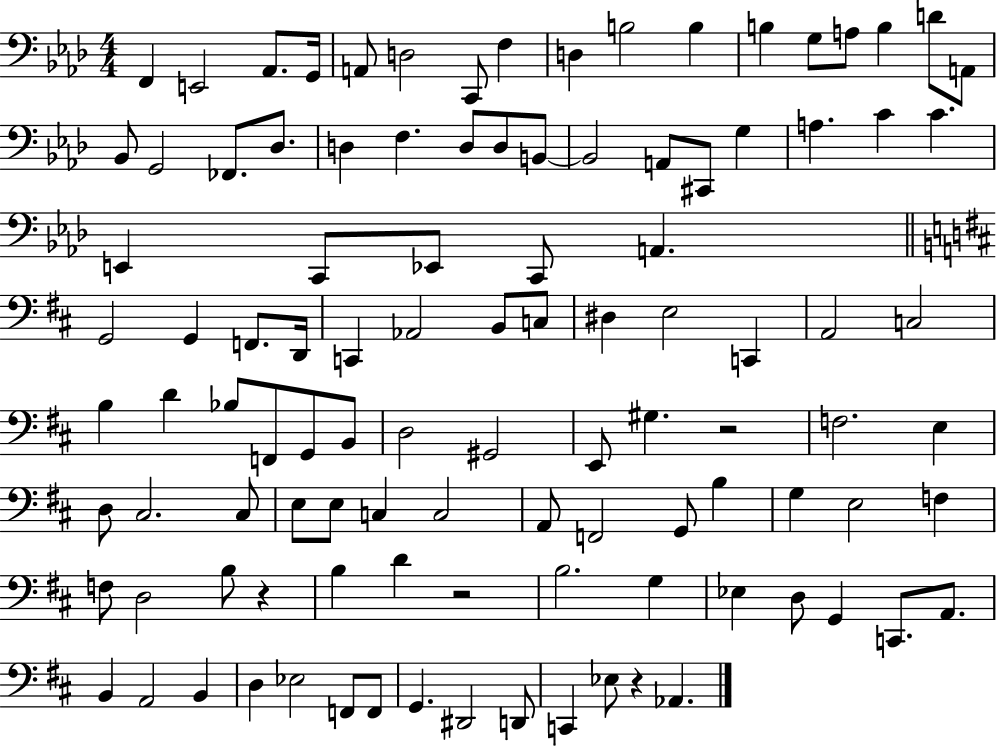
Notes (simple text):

F2/q E2/h Ab2/e. G2/s A2/e D3/h C2/e F3/q D3/q B3/h B3/q B3/q G3/e A3/e B3/q D4/e A2/e Bb2/e G2/h Fb2/e. Db3/e. D3/q F3/q. D3/e D3/e B2/e B2/h A2/e C#2/e G3/q A3/q. C4/q C4/q. E2/q C2/e Eb2/e C2/e A2/q. G2/h G2/q F2/e. D2/s C2/q Ab2/h B2/e C3/e D#3/q E3/h C2/q A2/h C3/h B3/q D4/q Bb3/e F2/e G2/e B2/e D3/h G#2/h E2/e G#3/q. R/h F3/h. E3/q D3/e C#3/h. C#3/e E3/e E3/e C3/q C3/h A2/e F2/h G2/e B3/q G3/q E3/h F3/q F3/e D3/h B3/e R/q B3/q D4/q R/h B3/h. G3/q Eb3/q D3/e G2/q C2/e. A2/e. B2/q A2/h B2/q D3/q Eb3/h F2/e F2/e G2/q. D#2/h D2/e C2/q Eb3/e R/q Ab2/q.